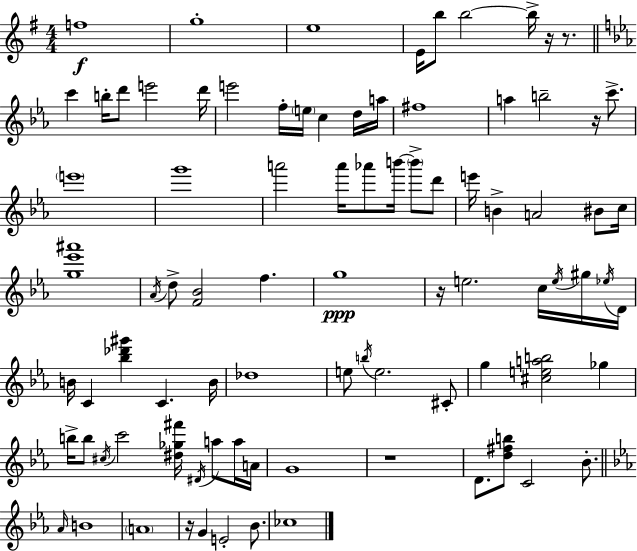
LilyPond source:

{
  \clef treble
  \numericTimeSignature
  \time 4/4
  \key e \minor
  f''1\f | g''1-. | e''1 | e'16 b''8 b''2~ b''16-> r16 r8. | \break \bar "||" \break \key ees \major c'''4 b''16-. d'''8 e'''2 d'''16 | e'''2 f''16-. \parenthesize e''16 c''4 d''16 a''16 | fis''1 | a''4 b''2-- r16 c'''8.-> | \break \parenthesize e'''1 | g'''1 | a'''2 a'''16 aes'''8 b'''16~ \parenthesize b'''8-> d'''8 | e'''16 b'4-> a'2 bis'8 c''16 | \break <g'' ees''' ais'''>1 | \acciaccatura { aes'16 } d''8-> <f' bes'>2 f''4. | g''1\ppp | r16 e''2. c''16 \acciaccatura { e''16 } gis''16 \acciaccatura { ees''16 } d'16 | \break b'16 c'4 <bes'' des''' gis'''>4 c'4. b'16 | des''1 | e''8 \acciaccatura { b''16 } e''2. cis'8-. | g''4 <cis'' e'' a'' b''>2 ges''4 | \break b''16-> b''8 \acciaccatura { cis''16 } c'''2 <dis'' ges'' fis'''>16 \acciaccatura { dis'16 } a''8 a''16 a'16 | g'1 | r1 | d'8. <d'' fis'' b''>8 c'2 bes'8.-. | \break \bar "||" \break \key ees \major \grace { aes'16 } b'1 | \parenthesize a'1 | r16 g'4 e'2-. bes'8. | ces''1 | \break \bar "|."
}